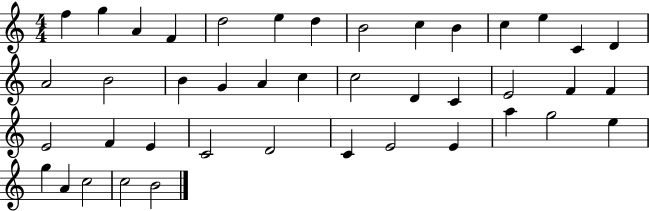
{
  \clef treble
  \numericTimeSignature
  \time 4/4
  \key c \major
  f''4 g''4 a'4 f'4 | d''2 e''4 d''4 | b'2 c''4 b'4 | c''4 e''4 c'4 d'4 | \break a'2 b'2 | b'4 g'4 a'4 c''4 | c''2 d'4 c'4 | e'2 f'4 f'4 | \break e'2 f'4 e'4 | c'2 d'2 | c'4 e'2 e'4 | a''4 g''2 e''4 | \break g''4 a'4 c''2 | c''2 b'2 | \bar "|."
}